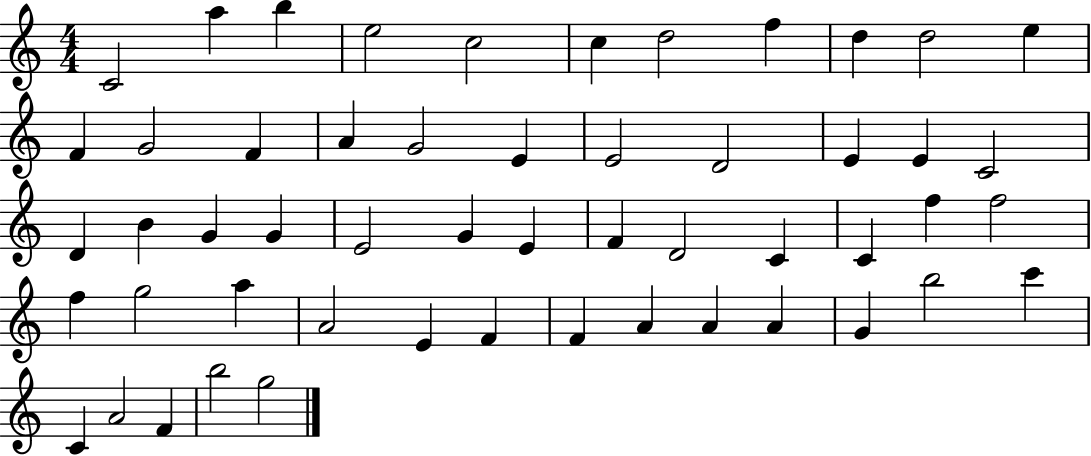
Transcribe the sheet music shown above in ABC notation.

X:1
T:
M:4/4
L:1/8
K:C
C4 a2 b2 | e4 c4 | c2 d4 f2 | d2 d4 e2 |
F2 G4 F2 | A2 G4 E2 | E4 D4 | E2 E2 C4 |
D2 B2 G2 G2 | E4 G2 E2 | F2 D4 C2 | C2 f2 f4 |
f2 g4 a2 | A4 E2 F2 | F2 A2 A2 A2 | G2 b4 c'2 |
C2 A4 F2 | b4 g4 |]